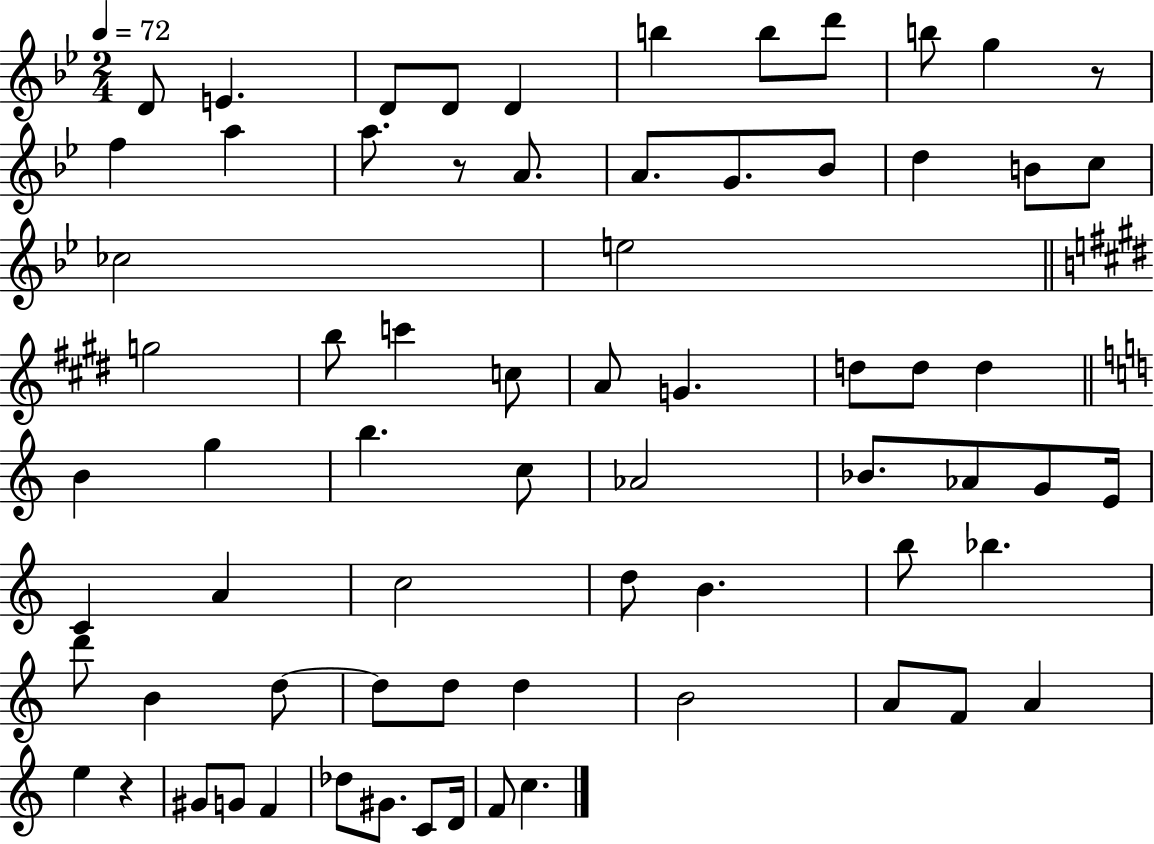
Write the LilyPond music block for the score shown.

{
  \clef treble
  \numericTimeSignature
  \time 2/4
  \key bes \major
  \tempo 4 = 72
  d'8 e'4. | d'8 d'8 d'4 | b''4 b''8 d'''8 | b''8 g''4 r8 | \break f''4 a''4 | a''8. r8 a'8. | a'8. g'8. bes'8 | d''4 b'8 c''8 | \break ces''2 | e''2 | \bar "||" \break \key e \major g''2 | b''8 c'''4 c''8 | a'8 g'4. | d''8 d''8 d''4 | \break \bar "||" \break \key a \minor b'4 g''4 | b''4. c''8 | aes'2 | bes'8. aes'8 g'8 e'16 | \break c'4 a'4 | c''2 | d''8 b'4. | b''8 bes''4. | \break d'''8 b'4 d''8~ | d''8 d''8 d''4 | b'2 | a'8 f'8 a'4 | \break e''4 r4 | gis'8 g'8 f'4 | des''8 gis'8. c'8 d'16 | f'8 c''4. | \break \bar "|."
}